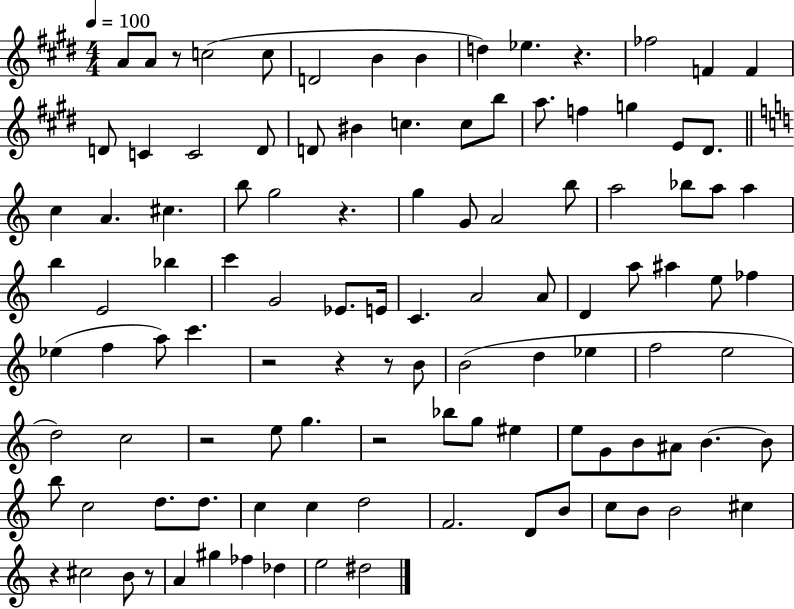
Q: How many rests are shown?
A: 10